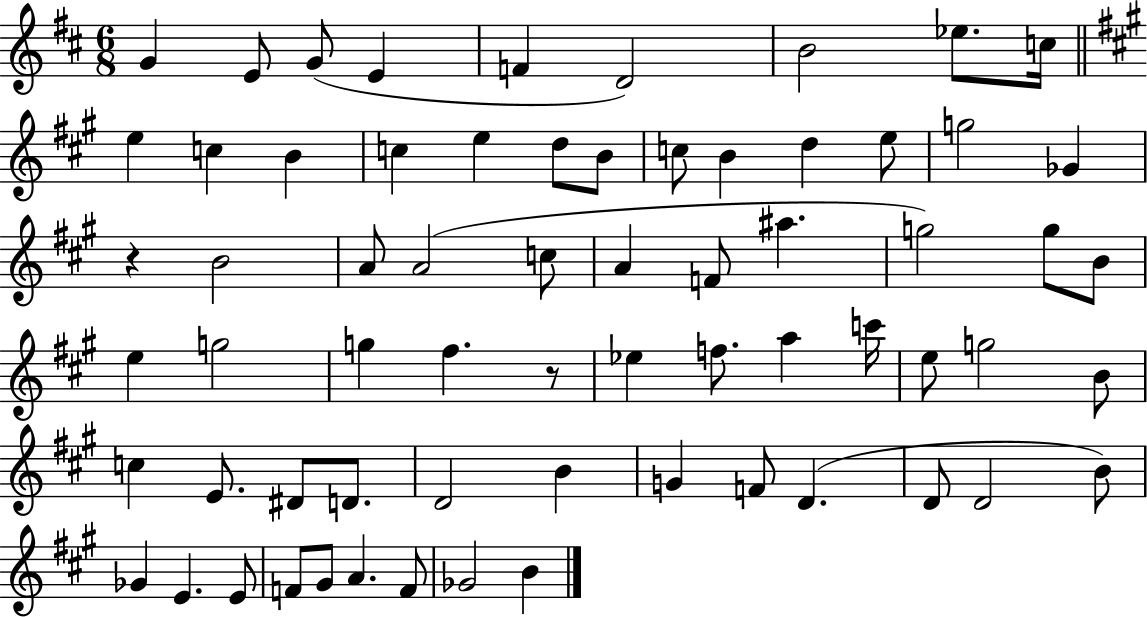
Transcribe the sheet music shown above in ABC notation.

X:1
T:
M:6/8
L:1/8
K:D
G2 E (G E2 | =F2 D4) | B4 _e3/2 =c/2 ||
K:A
e2 =c2 B2 | =c2 e2 d B | =c B2 d2 e | =g4 _G2 |
z2 B4 | A (A4 =c | A2 =F ^a3 | =g4) =g B |
e2 =g4 | =g2 f3 z | _e2 =f3/2 a2 =c'/2 | e =g4 B |
=c2 E3/2 ^D =D3/2 | D4 B2 | =G2 =F (D3 | D D4 B) |
_G2 E3 E | =F G A3 =F | _G4 B2 |]